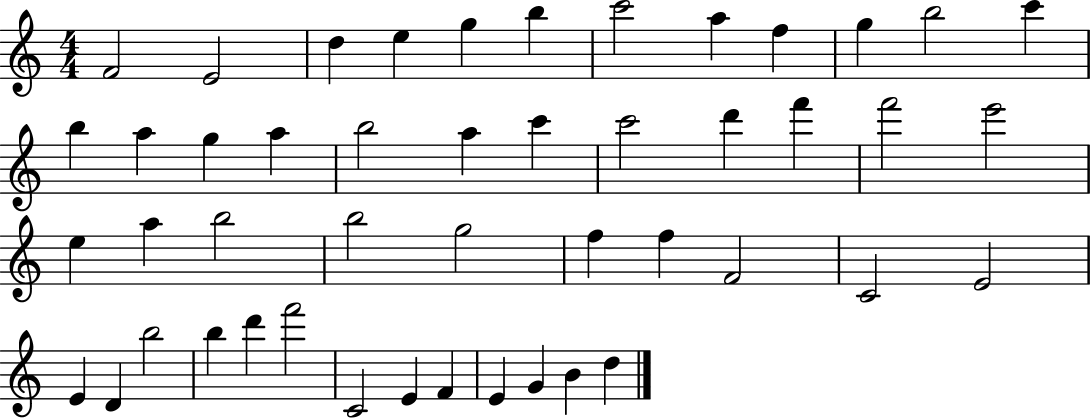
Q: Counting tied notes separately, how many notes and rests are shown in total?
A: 47